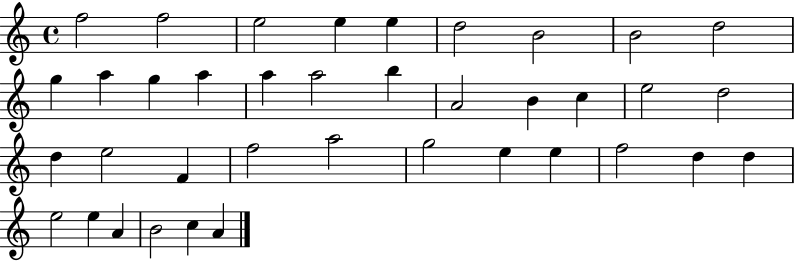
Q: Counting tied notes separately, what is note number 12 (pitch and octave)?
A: G5